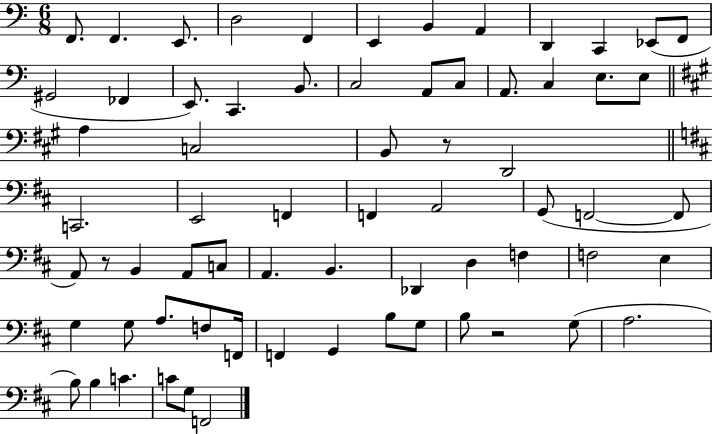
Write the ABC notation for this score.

X:1
T:
M:6/8
L:1/8
K:C clef=bass
F,,3/2 F,,3 E,,3/2 | D,4 F,,2 | E,,2 B,,2 A,,2 | D,,2 C,,2 (_E,, F,, |
^G,,4 _F,,2 | E,,3/2) C,,3 B,,3/2 | C,4 A,, C, | A,,3/2 C,2 E,3/2 E, ||
K:A clef=bass
A,2 =C,4 | B,, z D,,4 ||
K:D clef=bass
=C,,6 | E,,4 =F,,2 | =F,,2 A,,4 | (G,, =F,,4- =F,, |
A,,) z B,,2 A,, =C, | A,,3 B,,3 | _D,,2 =D,2 =F,2 | =F,4 E,2 |
G,2 G, A,3/2 =F, =F,,/2 | =F,,2 G,,2 B, G, | B, z4 (G, | A,6 |
B,) B,2 =C3 | =C G, =F,,4 |]